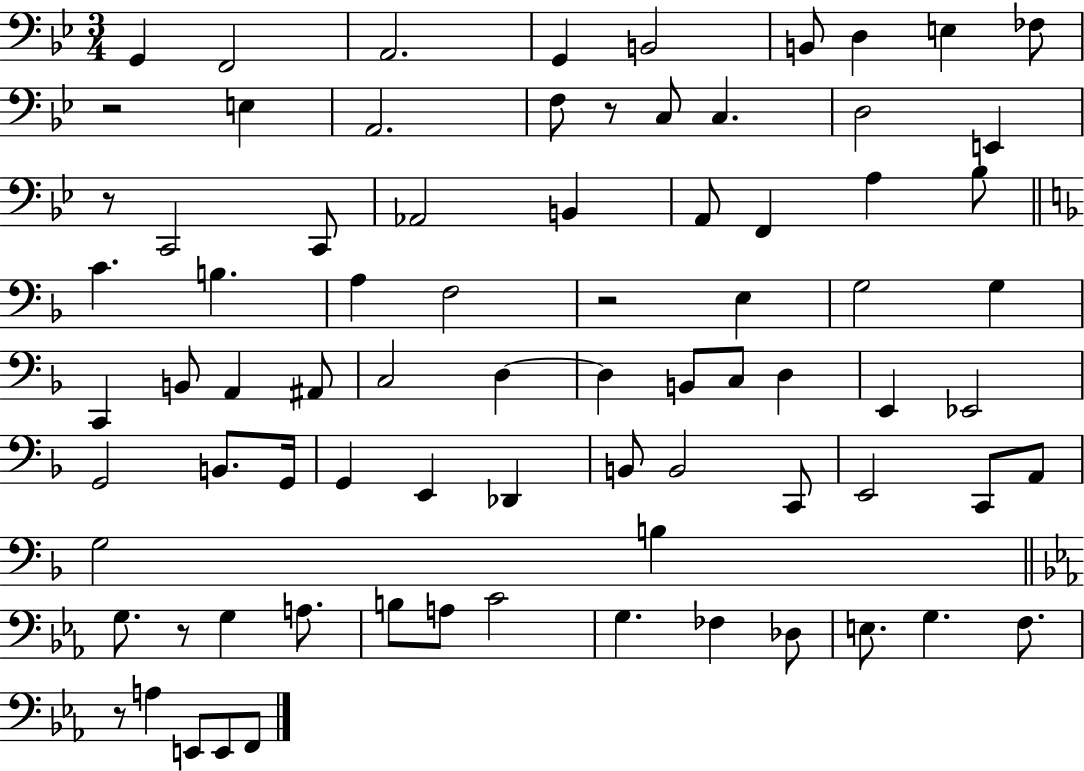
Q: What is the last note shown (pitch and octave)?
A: F2